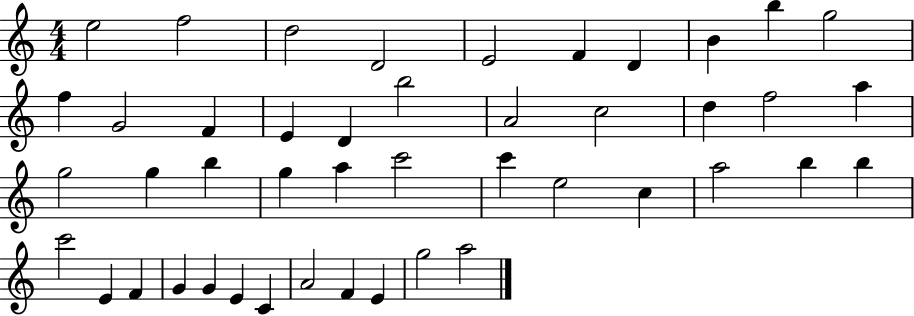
X:1
T:
M:4/4
L:1/8
K:C
e4 f4 | d4 D4 | E4 F2 D2 | B2 b2 g4 |
f2 G4 F2 | E2 D2 b4 | A4 c4 | d2 f4 a2 |
g4 g2 b2 | g2 a2 c'4 | c'2 e4 c2 | a4 b2 b2 |
c'4 E2 F2 | G2 G2 E2 C2 | A4 F2 E2 | g4 a4 |]